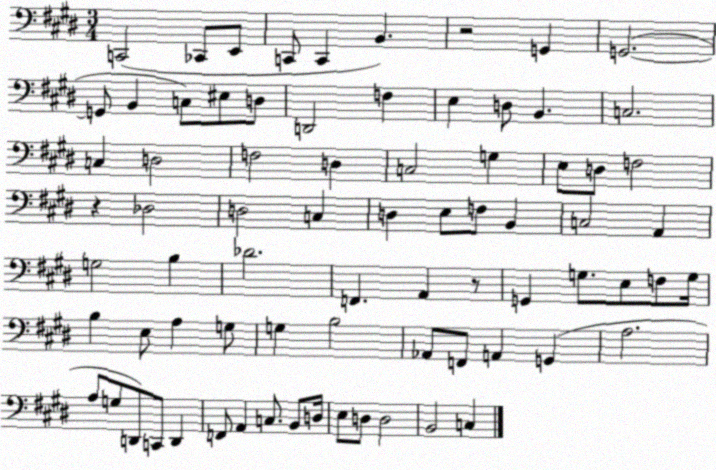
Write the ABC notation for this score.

X:1
T:
M:3/4
L:1/8
K:E clef=bass
(=C,,4 _C,, E,, | =C,, =C,,2 B,,3) | z4 =G,,2 | (=G,,6- |
=G,, B,,2 =C,) ^E, =D, | =D,,4 =F,2 | E,2 =D, B,,3 | =C,6 |
=C,2 =D,4 | =F,4 =D,2 | =C,4 =G,2 | E, =D, =F,4 |
z2 _D,4 | =D,4 =C,2 | =D,2 E, =F, B,,2 | =C,4 A,,2 |
=G,4 B,2 | _D6 | =F,,3 A,,2 z | =G,,2 =G,3/2 E, =F, =G,/2 |
B,2 E, A,2 =G, | =G,2 B,4 | _A,, =F,, =A,,2 (=G,,2 | A,6 |
A, =G, =D,,) =C,, =D,,2 | =F,, A,,2 =C,3/2 B,, =D,/2 | E, =D, =D,4 | B,,4 =C,2 |]